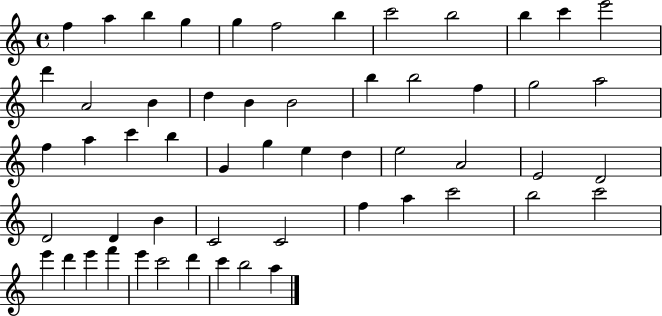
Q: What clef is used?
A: treble